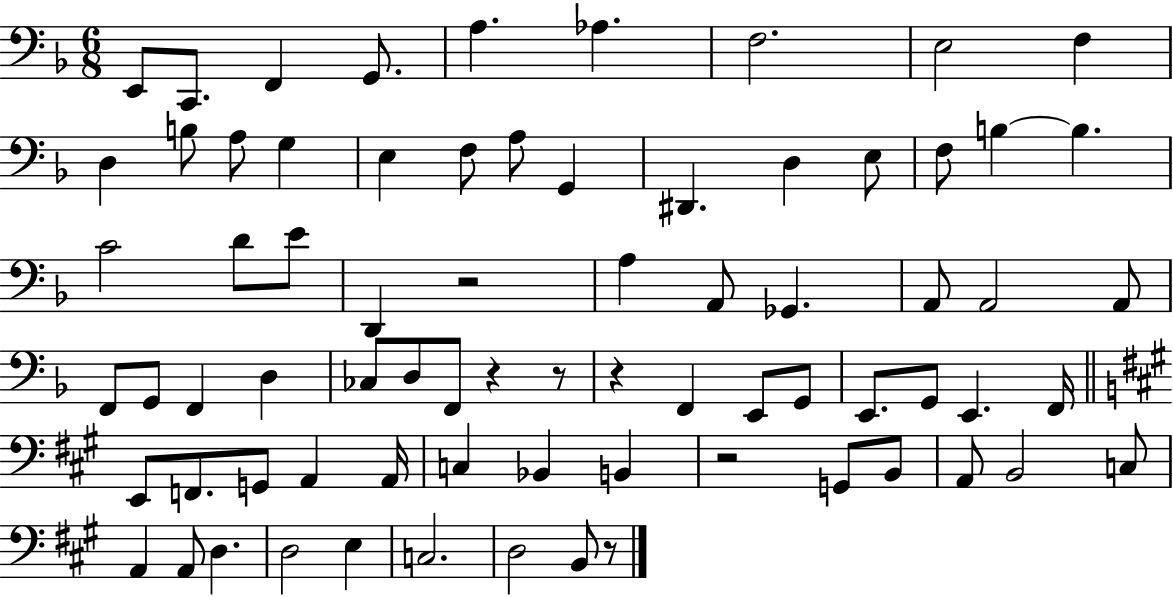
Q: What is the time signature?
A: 6/8